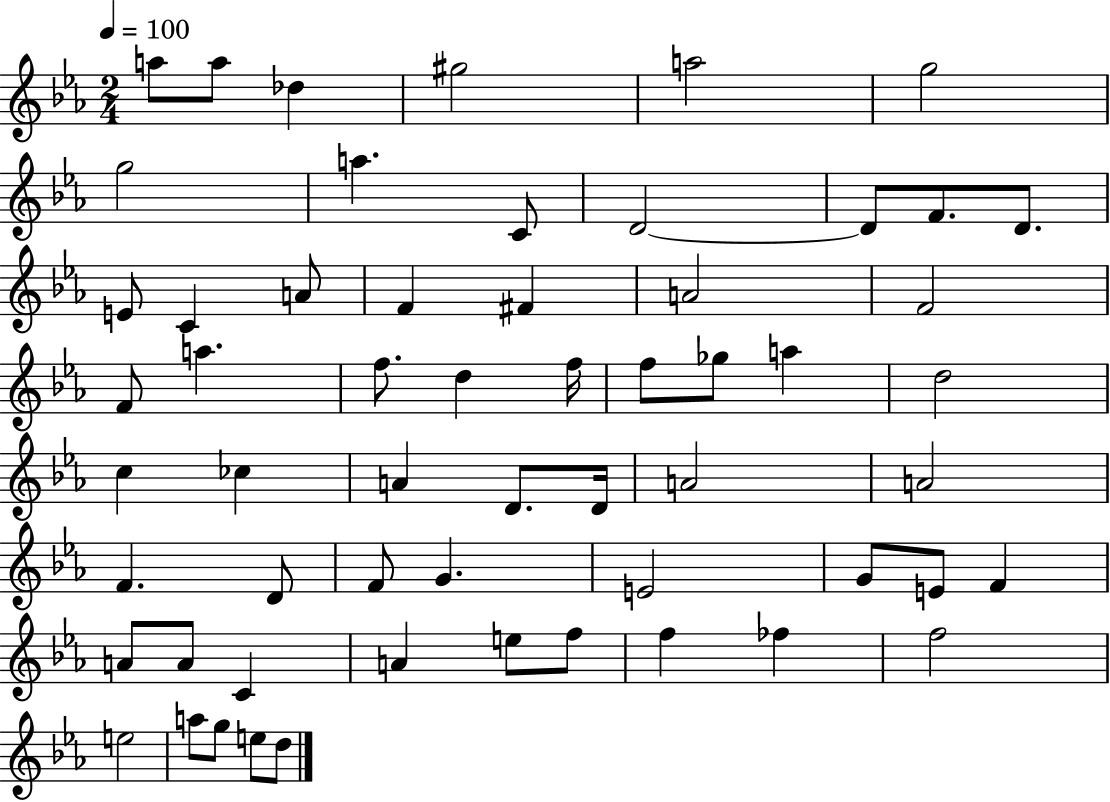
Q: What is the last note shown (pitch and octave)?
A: D5